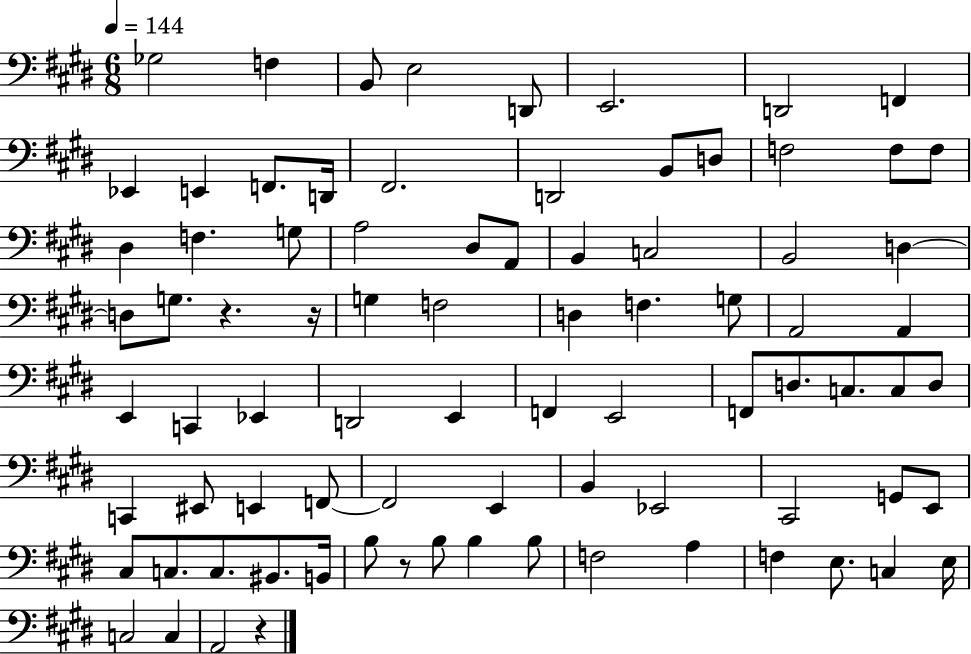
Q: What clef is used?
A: bass